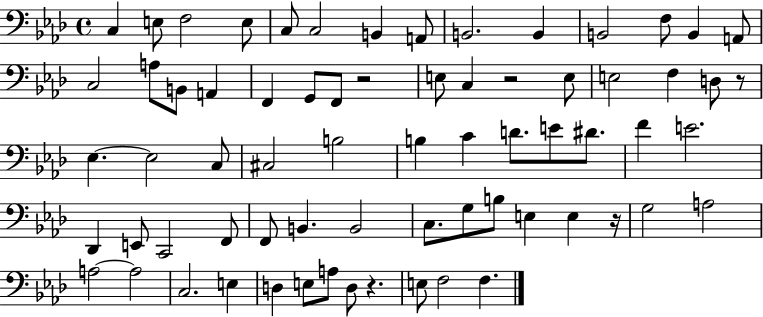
X:1
T:
M:C
L:1/8
K:Ab clef=bass
C,2 =E, F,4 =E, | C, C,4 =B,,2 =A,, | =B,,6 =B,,2 | =B,,4 F, =B,,2 =A,, |
C,4 =A, =B,, =A,,2 | F,,2 G,, F,, z4 | =E, C,2 z4 =E, | =E,4 F,2 =D, z |
E,3- E,4 C, | ^C,4 =B,4 | =B,2 C2 =D3/2 =E ^D3/2 | F2 =E6 |
D,,2 =E,, C,,4 F,, | F,, =B,,3 =B,,4 | C,3/2 G, =B, =E,2 =E,2 z/2 | G,4 =A,4 |
=A,4- =A,4 | C,6 =E,2 | =D,2 =E, =A, =D, z3 | =E, F,4 F,3 |]